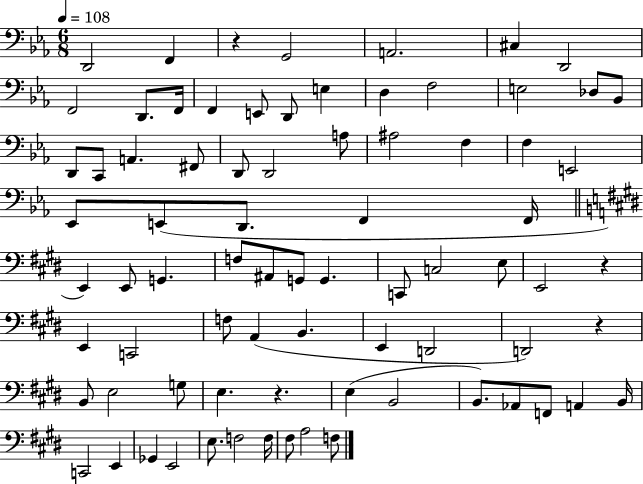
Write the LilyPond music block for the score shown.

{
  \clef bass
  \numericTimeSignature
  \time 6/8
  \key ees \major
  \tempo 4 = 108
  d,2 f,4 | r4 g,2 | a,2. | cis4 d,2 | \break f,2 d,8. f,16 | f,4 e,8 d,8 e4 | d4 f2 | e2 des8 bes,8 | \break d,8 c,8 a,4. fis,8 | d,8 d,2 a8 | ais2 f4 | f4 e,2 | \break ees,8 e,8( d,8. f,4 f,16 | \bar "||" \break \key e \major e,4) e,8 g,4. | f8 ais,8 g,8 g,4. | c,8 c2 e8 | e,2 r4 | \break e,4 c,2 | f8 a,4( b,4. | e,4 d,2 | d,2) r4 | \break b,8 e2 g8 | e4. r4. | e4( b,2 | b,8.) aes,8 f,8 a,4 b,16 | \break c,2 e,4 | ges,4 e,2 | e8. f2 f16 | fis8 a2 f8 | \break \bar "|."
}